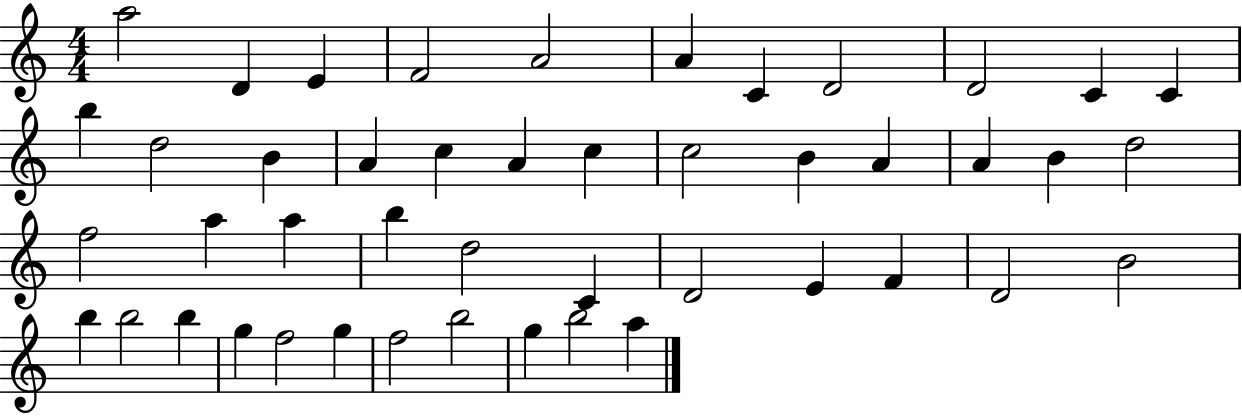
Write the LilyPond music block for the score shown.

{
  \clef treble
  \numericTimeSignature
  \time 4/4
  \key c \major
  a''2 d'4 e'4 | f'2 a'2 | a'4 c'4 d'2 | d'2 c'4 c'4 | \break b''4 d''2 b'4 | a'4 c''4 a'4 c''4 | c''2 b'4 a'4 | a'4 b'4 d''2 | \break f''2 a''4 a''4 | b''4 d''2 c'4 | d'2 e'4 f'4 | d'2 b'2 | \break b''4 b''2 b''4 | g''4 f''2 g''4 | f''2 b''2 | g''4 b''2 a''4 | \break \bar "|."
}